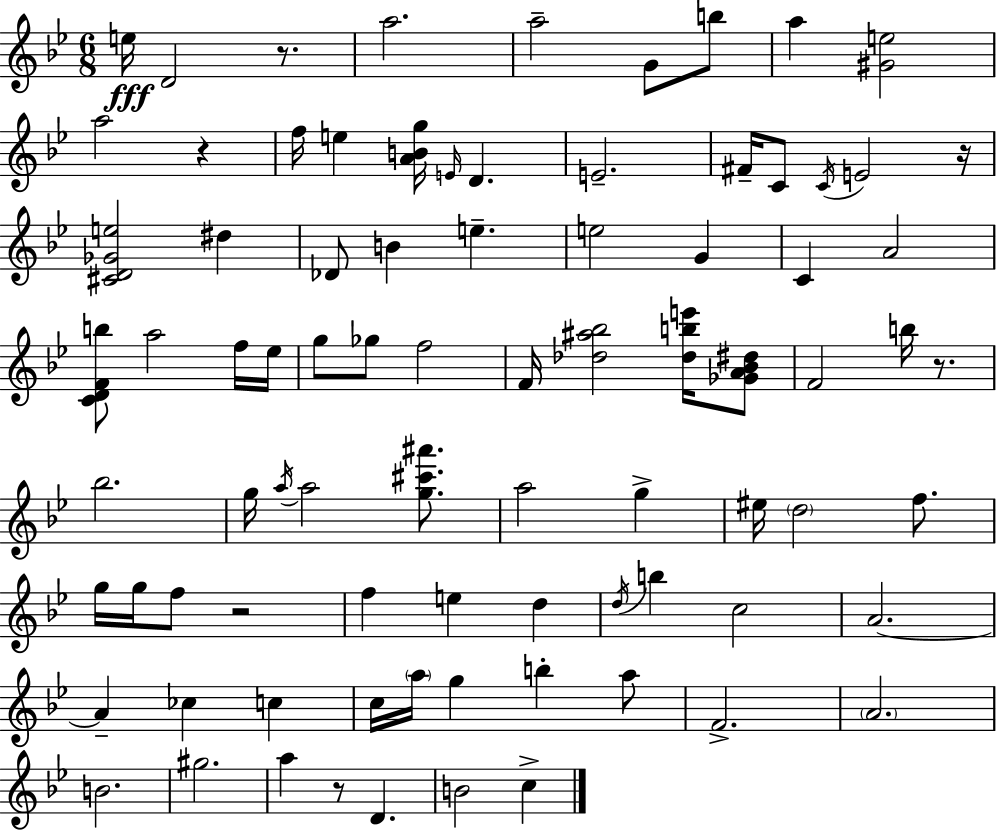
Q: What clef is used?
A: treble